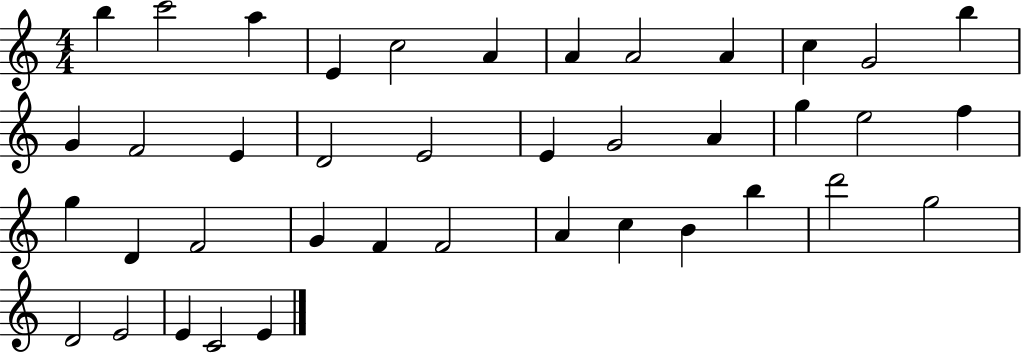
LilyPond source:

{
  \clef treble
  \numericTimeSignature
  \time 4/4
  \key c \major
  b''4 c'''2 a''4 | e'4 c''2 a'4 | a'4 a'2 a'4 | c''4 g'2 b''4 | \break g'4 f'2 e'4 | d'2 e'2 | e'4 g'2 a'4 | g''4 e''2 f''4 | \break g''4 d'4 f'2 | g'4 f'4 f'2 | a'4 c''4 b'4 b''4 | d'''2 g''2 | \break d'2 e'2 | e'4 c'2 e'4 | \bar "|."
}